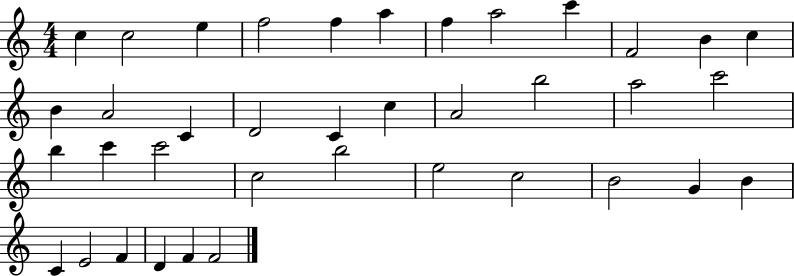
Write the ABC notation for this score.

X:1
T:
M:4/4
L:1/8
K:C
c2 c4 e2 | f4 f2 a2 | f2 a4 c'2 | F4 B2 c2 |
B2 A4 C2 | D4 C2 c2 | A4 b4 | a4 c'4 |
b2 c'2 c'4 | c4 b4 | e4 c4 | B4 G2 B2 |
C2 E4 F2 | D2 F2 F4 |]